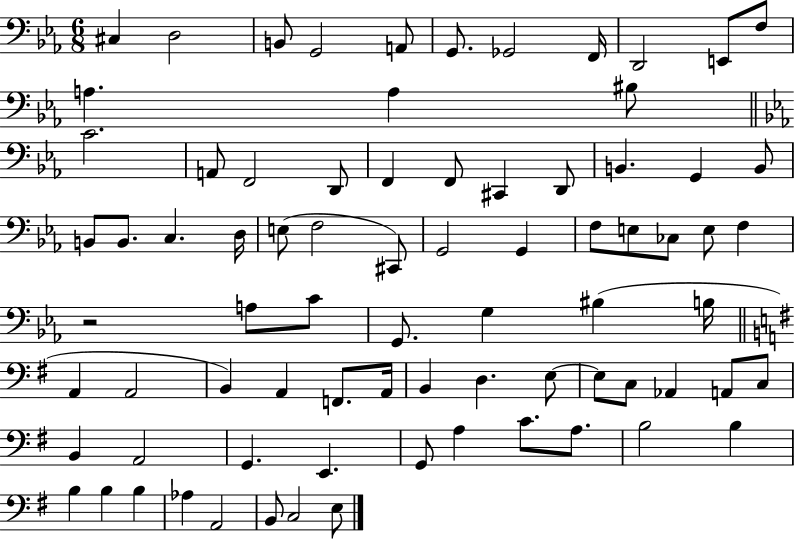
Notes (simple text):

C#3/q D3/h B2/e G2/h A2/e G2/e. Gb2/h F2/s D2/h E2/e F3/e A3/q. A3/q B#3/e C4/h. A2/e F2/h D2/e F2/q F2/e C#2/q D2/e B2/q. G2/q B2/e B2/e B2/e. C3/q. D3/s E3/e F3/h C#2/e G2/h G2/q F3/e E3/e Cb3/e E3/e F3/q R/h A3/e C4/e G2/e. G3/q B#3/q B3/s A2/q A2/h B2/q A2/q F2/e. A2/s B2/q D3/q. E3/e E3/e C3/e Ab2/q A2/e C3/e B2/q A2/h G2/q. E2/q. G2/e A3/q C4/e. A3/e. B3/h B3/q B3/q B3/q B3/q Ab3/q A2/h B2/e C3/h E3/e